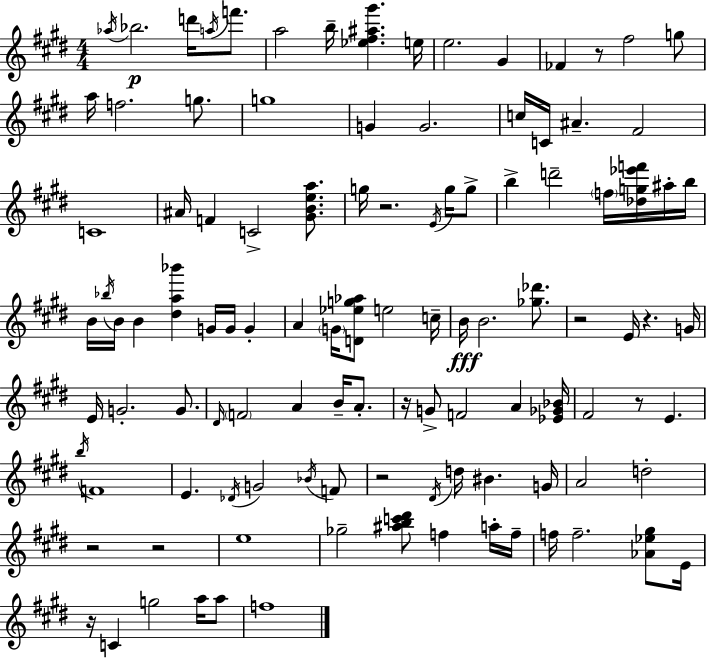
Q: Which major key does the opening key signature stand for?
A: E major